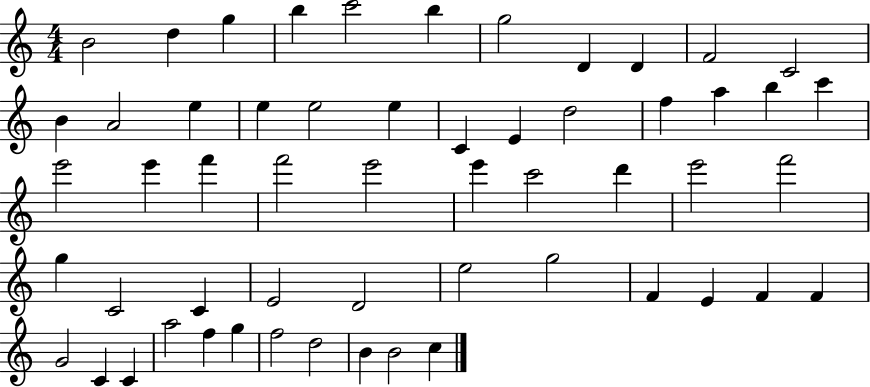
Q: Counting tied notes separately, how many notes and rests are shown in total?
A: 56